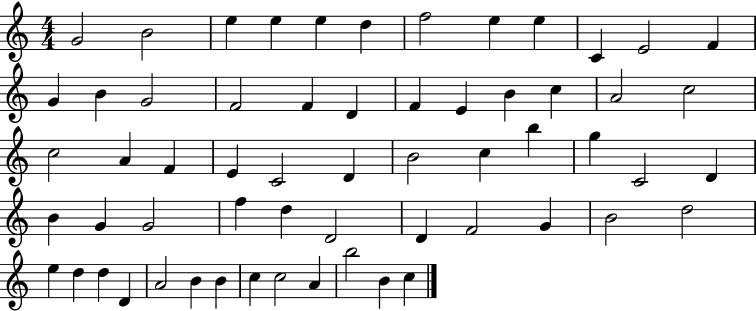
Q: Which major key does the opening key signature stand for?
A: C major